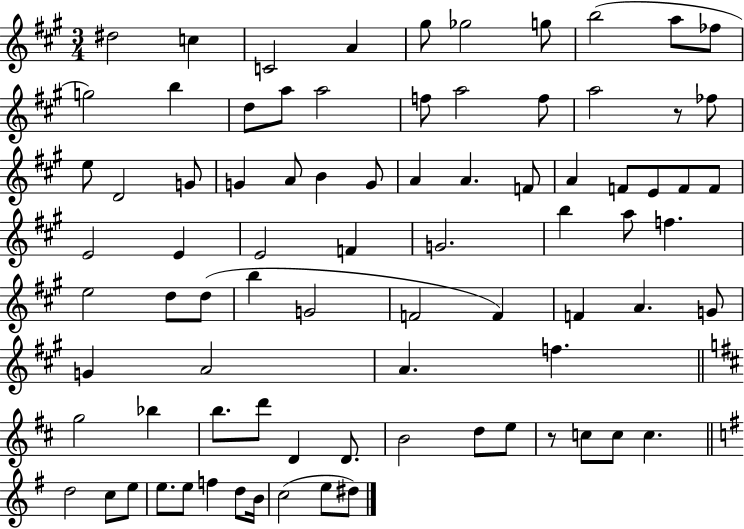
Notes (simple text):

D#5/h C5/q C4/h A4/q G#5/e Gb5/h G5/e B5/h A5/e Fb5/e G5/h B5/q D5/e A5/e A5/h F5/e A5/h F5/e A5/h R/e Fb5/e E5/e D4/h G4/e G4/q A4/e B4/q G4/e A4/q A4/q. F4/e A4/q F4/e E4/e F4/e F4/e E4/h E4/q E4/h F4/q G4/h. B5/q A5/e F5/q. E5/h D5/e D5/e B5/q G4/h F4/h F4/q F4/q A4/q. G4/e G4/q A4/h A4/q. F5/q. G5/h Bb5/q B5/e. D6/e D4/q D4/e. B4/h D5/e E5/e R/e C5/e C5/e C5/q. D5/h C5/e E5/e E5/e. E5/e F5/q D5/e B4/s C5/h E5/e D#5/e